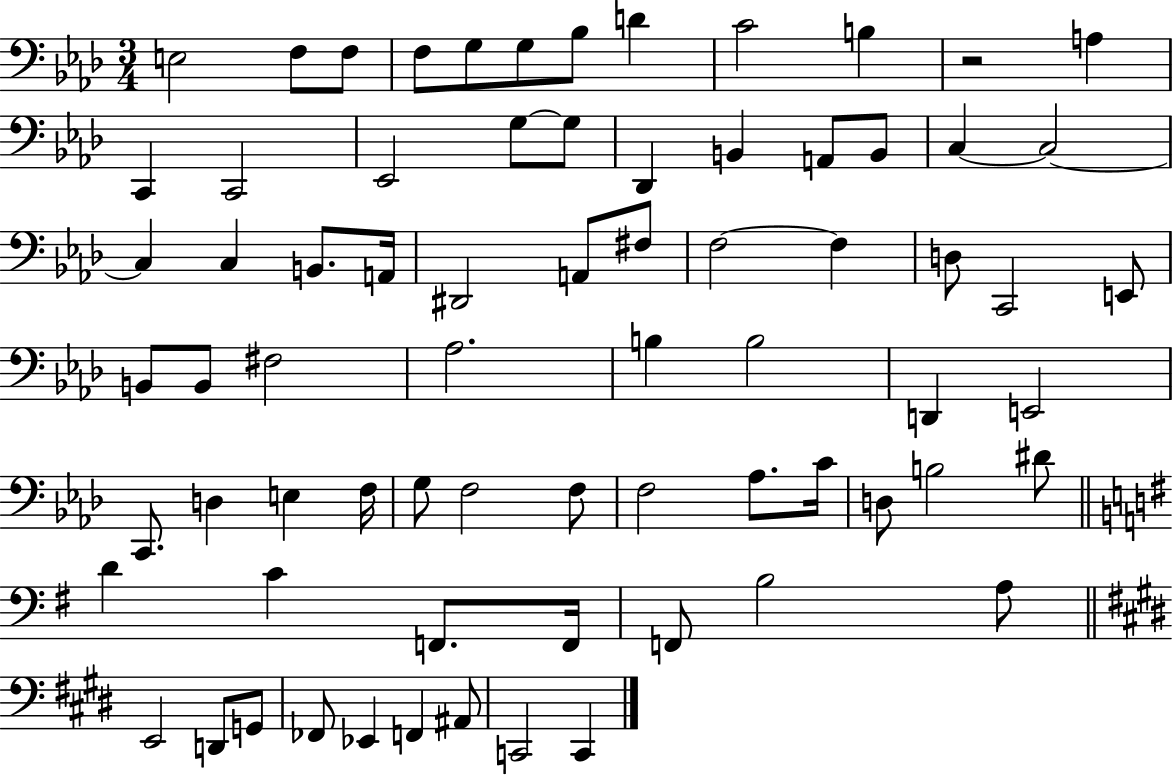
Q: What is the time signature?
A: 3/4